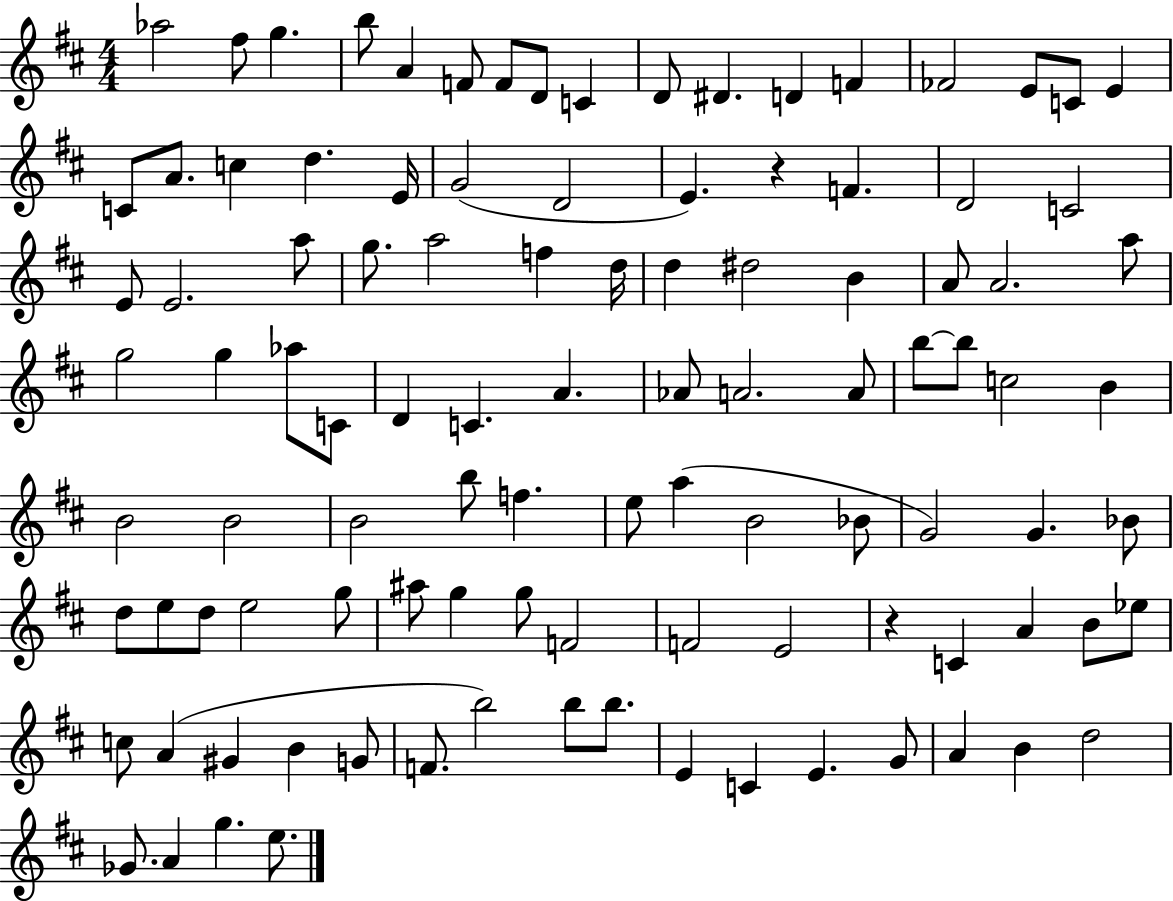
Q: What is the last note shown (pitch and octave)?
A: E5